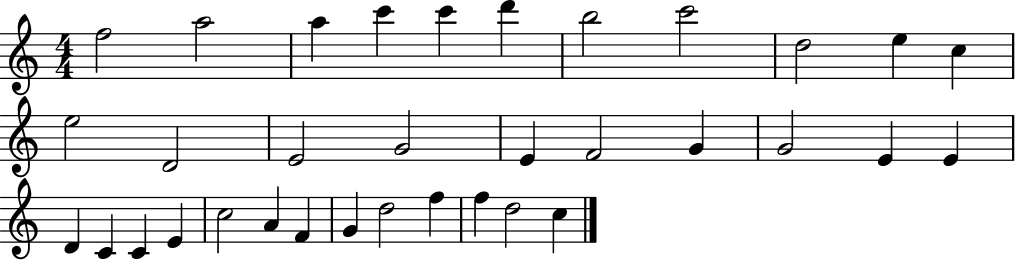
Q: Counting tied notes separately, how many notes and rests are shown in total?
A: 34